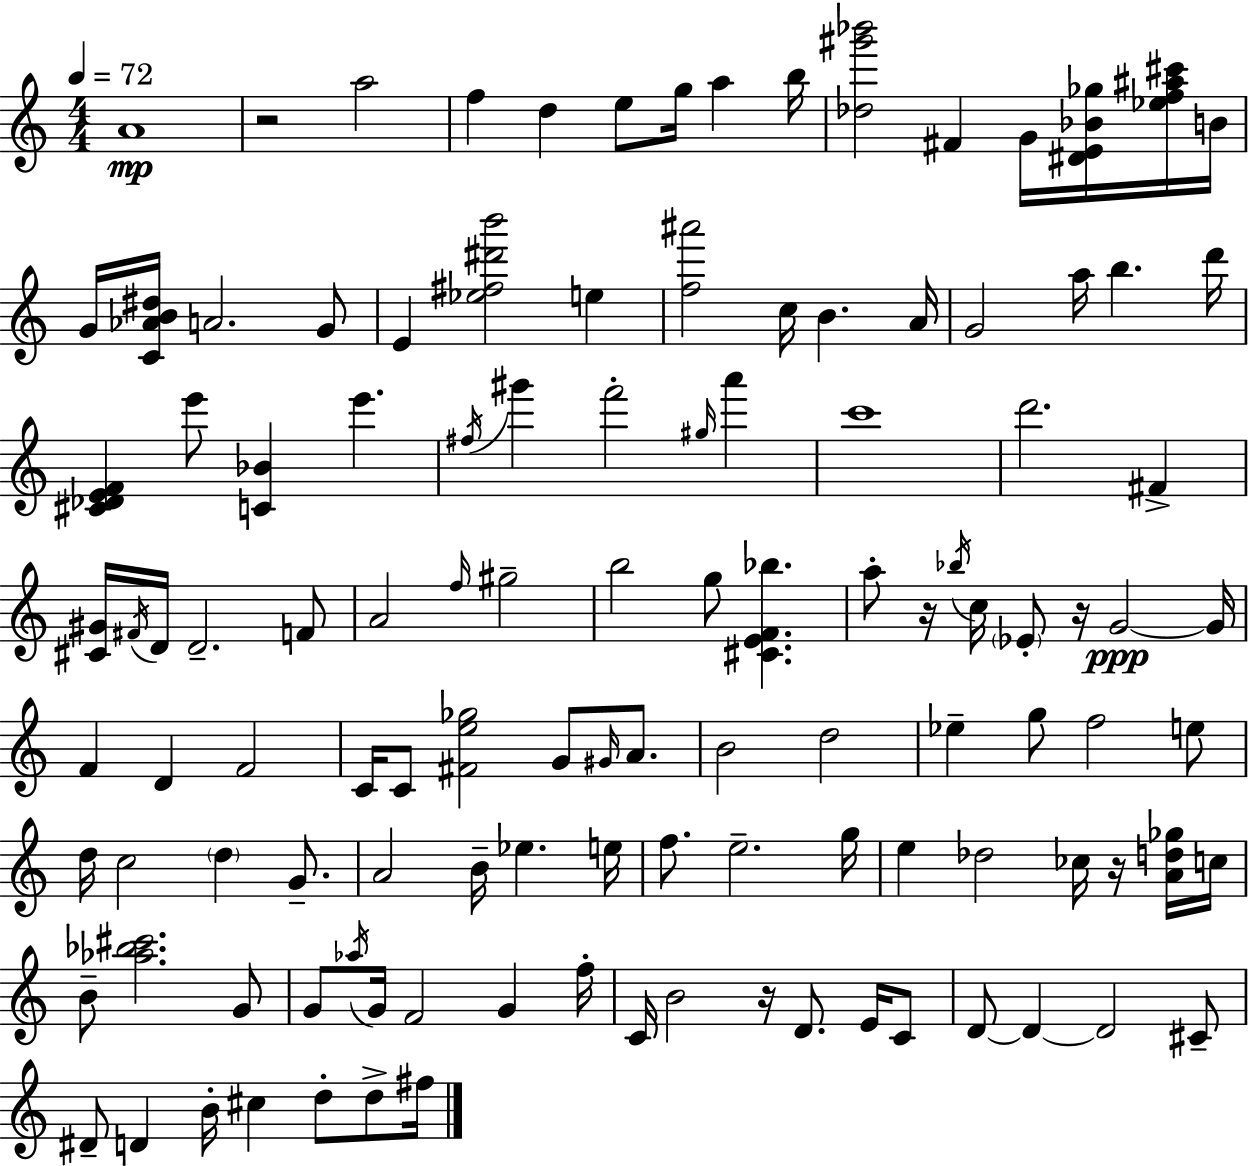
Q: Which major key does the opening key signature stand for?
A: C major